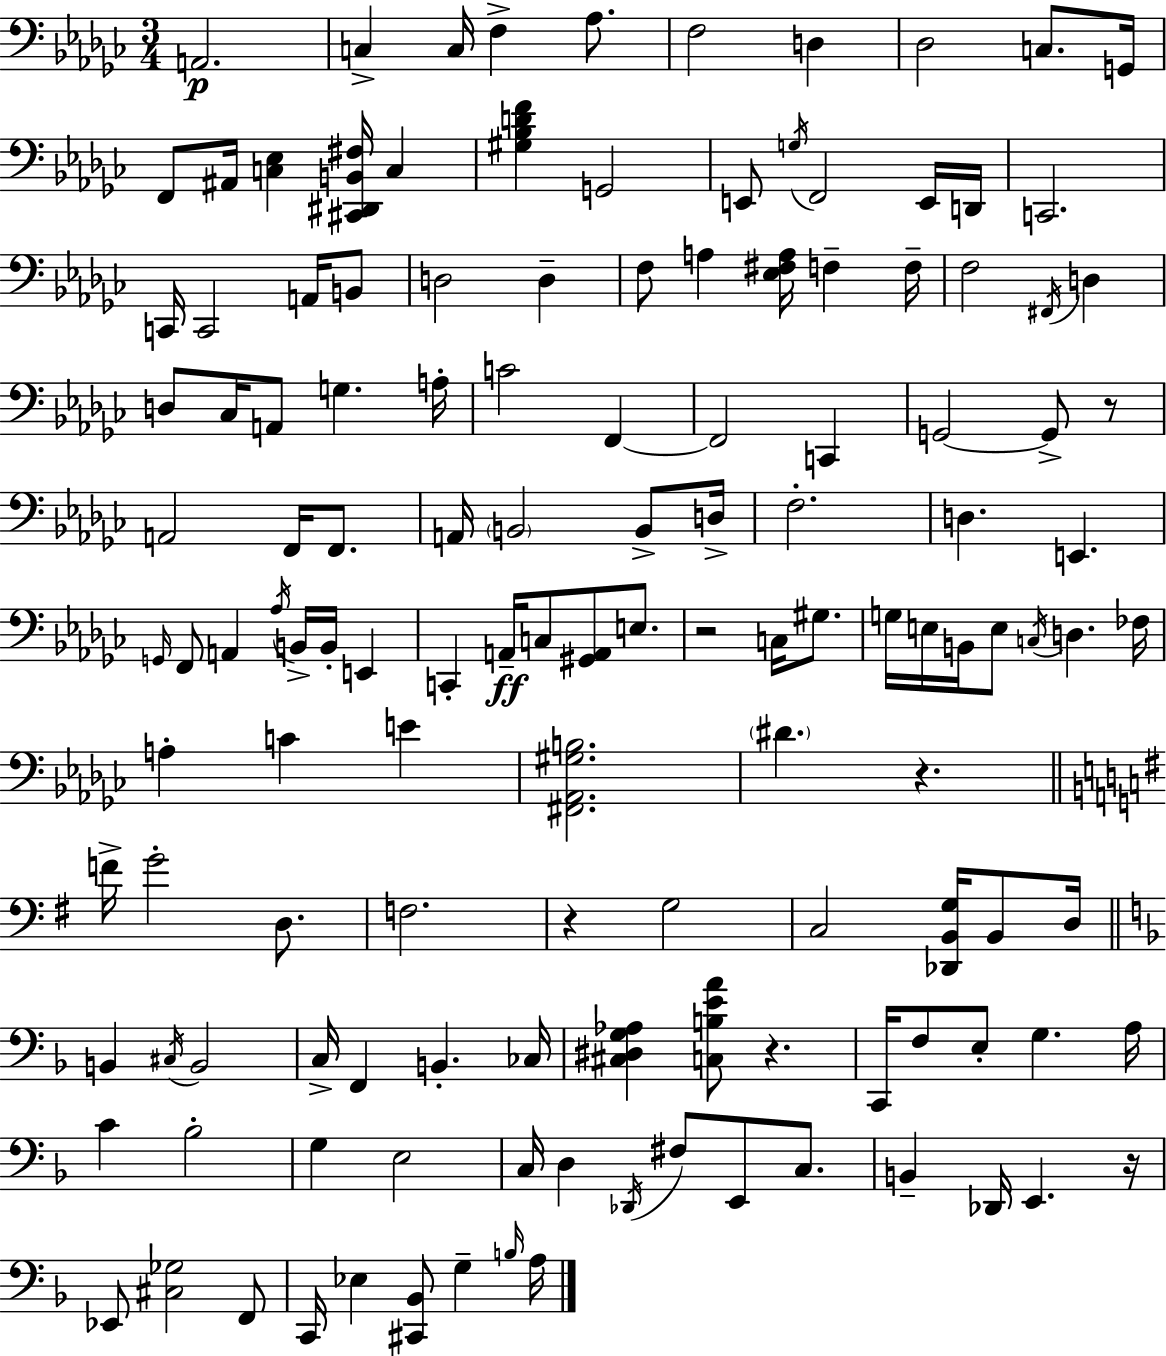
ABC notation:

X:1
T:
M:3/4
L:1/8
K:Ebm clef=bass
!p!=A,,6 | !accent!=C,2 =C,/2 !accent!F,2 A,3/2 | F,4 =D,2 | D,4 =C,3/2 =G,,/2 |
F,, ^A,,/2 [=C,E,]2 [^C,,^D,,=B,,^F,]/2 =C,2 | [^G,B,=DF]2 =G,,4 | =E,, {/=G,/2} F,,4 =E,,/2 =D,,/2 | =C,,6 |
=C,,/2 =C,,4 =A,,/2 =B,, | =D,4 !tenuto!=D,2 | F, =A,2 [E,^F,=A,]/2 !tenuto!=F,2 !tenuto!=F,/2 | F,4 {/^F,,/2} =D,2 |
=D, C,/2 =A,, =G,3 .=A,/2 | =C4 F,,2- | F,,4 =C,,2 | =G,,4- !accent!=G,, z |
=A,,4 F,,/2 F,,3/2 | =A,,/2 =B,,4 !accent!=B,, !accent!=D,/2 | .F,6 | =D,3 =E,,3 |
{=G,,/2} F,, =A,,2 {/_A,/2} !accent!=B,,/2 .=B,,/2 =E,,2 | .=C,,2 !ff!!tenuto!=A,,/2 =C, [^G,,=A,,] =E,3/2 | z4 =C,/2 ^G,3/2 | =G,/2 =E,/2 =B,,/2 =E, {/=C,/2} =D,3 _F,/2 |
.=A,2 =C2 =E2 | [^F,,A,,^G,=B,]6 | ^D3 z3 ||
K:G clef=bass
!accent!=F/2 .G4 D,3/2 | =F,6 | z2 G,4 | C,4 [_D,,B,,G,]/2 B,, =D,/2 ||
K:F clef=bass
=B,,2 {/^C,/2} =B,,4 | !accent!C,/2 F,,2 .=B,,3 _C,/2 | [^C,^D,G,_A,]2 [=C,=B,E=A] z3 | C,,/2 F, .E, G,3 A,/2 |
C2 .B,4 | G,2 E,4 | C,/2 D,2 {/_D,,/2} ^F, E,, C,3/2 | !tenuto!=B,,2 _D,,/2 E,,3 z/2 |
_E,, [^C,_G,]4 F,, | C,,/2 _E,2 [^C,,B,,] !tenuto!G,2 {=B,/2} A,/2 |]